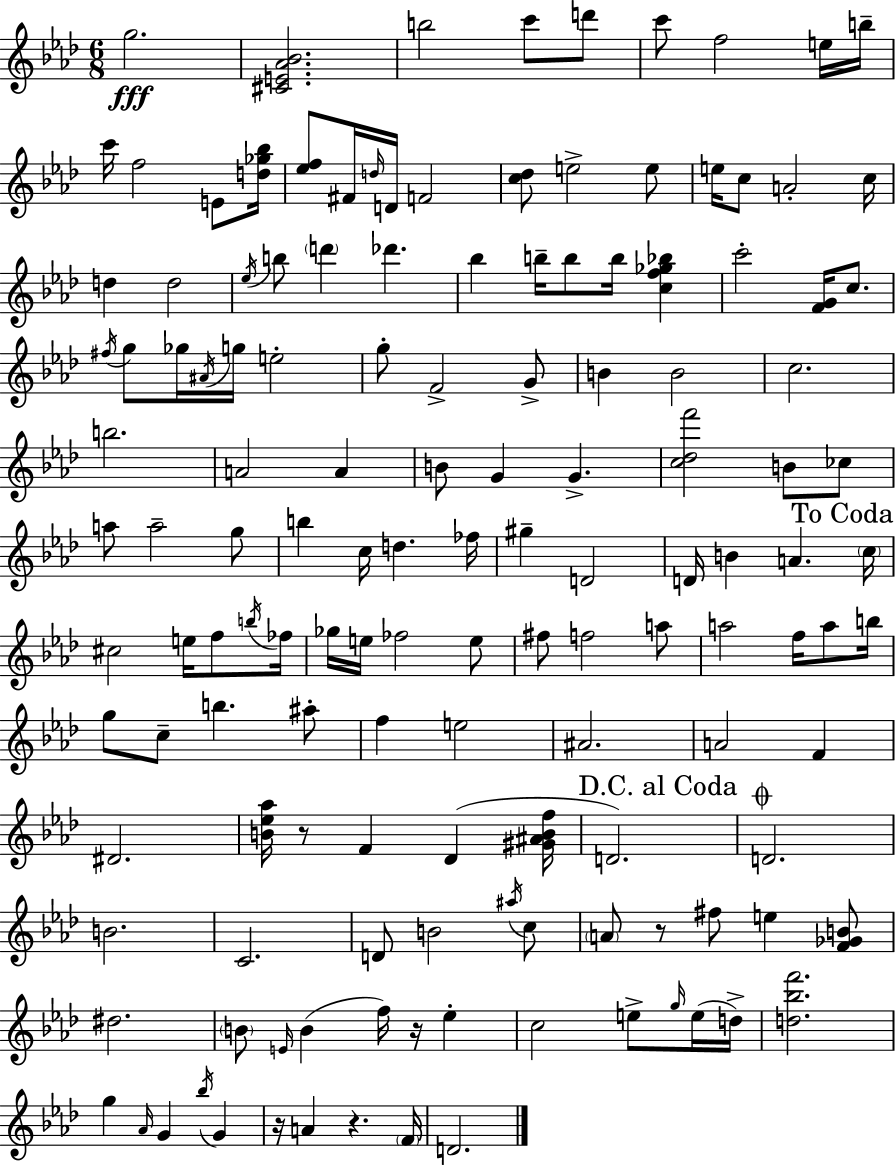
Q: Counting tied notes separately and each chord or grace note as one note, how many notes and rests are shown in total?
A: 140